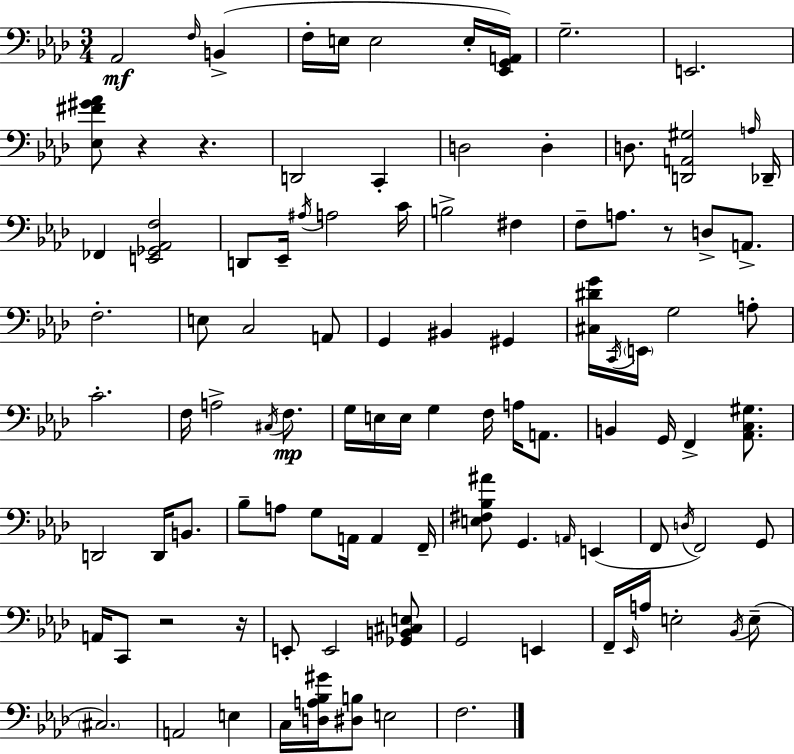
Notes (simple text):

Ab2/h {F3/s} B2/q F3/s E3/s E3/h E3/s [Eb2,G2,A2]/s G3/h. E2/h. [Eb3,F#4,G#4,Ab4]/e R/q R/q. D2/h C2/q D3/h D3/q D3/e. [D2,A2,G#3]/h {A3/s} Db2/s Fb2/q [E2,Gb2,Ab2,F3]/h D2/e Eb2/s {A#3/s} A3/h C4/s B3/h F#3/q F3/e A3/e. R/e D3/e A2/e. F3/h. E3/e C3/h A2/e G2/q B#2/q G#2/q [C#3,D#4,G4]/s {C2/s} E2/s G3/h A3/e C4/h. F3/s A3/h {C#3/s} F3/e. G3/s E3/s E3/s G3/q F3/s A3/s A2/e. B2/q G2/s F2/q [Ab2,C3,G#3]/e. D2/h D2/s B2/e. Bb3/e A3/e G3/e A2/s A2/q F2/s [E3,F#3,Bb3,A#4]/e G2/q. {A2/s} E2/q F2/e {D3/s} F2/h G2/e A2/s C2/e R/h R/s E2/e E2/h [Gb2,B2,C#3,E3]/e G2/h E2/q F2/s {Eb2/s} A3/s E3/h {Bb2/s} E3/e C#3/h. A2/h E3/q C3/s [D3,A3,Bb3,G#4]/s [D#3,B3]/e E3/h F3/h.